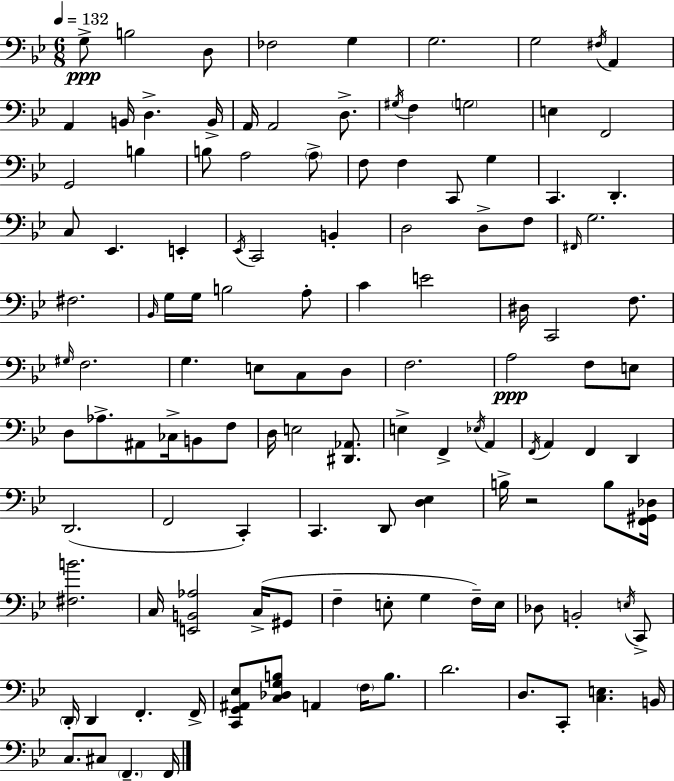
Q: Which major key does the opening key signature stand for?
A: Bb major